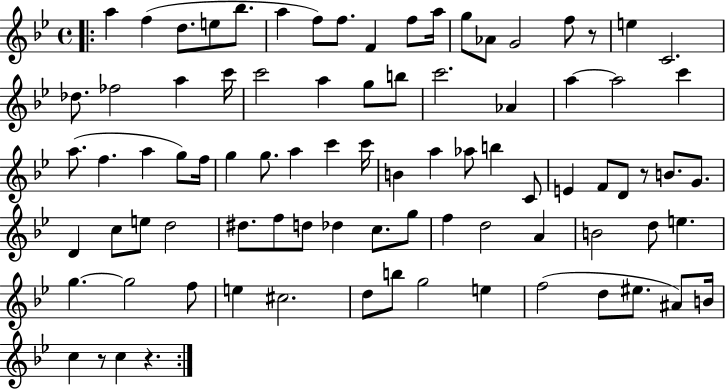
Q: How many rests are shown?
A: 4